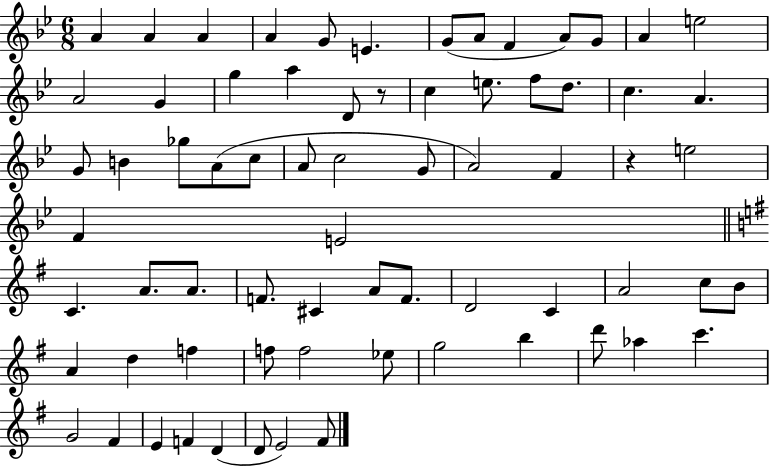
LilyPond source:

{
  \clef treble
  \numericTimeSignature
  \time 6/8
  \key bes \major
  a'4 a'4 a'4 | a'4 g'8 e'4. | g'8( a'8 f'4 a'8) g'8 | a'4 e''2 | \break a'2 g'4 | g''4 a''4 d'8 r8 | c''4 e''8. f''8 d''8. | c''4. a'4. | \break g'8 b'4 ges''8 a'8( c''8 | a'8 c''2 g'8 | a'2) f'4 | r4 e''2 | \break f'4 e'2 | \bar "||" \break \key g \major c'4. a'8. a'8. | f'8. cis'4 a'8 f'8. | d'2 c'4 | a'2 c''8 b'8 | \break a'4 d''4 f''4 | f''8 f''2 ees''8 | g''2 b''4 | d'''8 aes''4 c'''4. | \break g'2 fis'4 | e'4 f'4 d'4( | d'8 e'2) fis'8 | \bar "|."
}